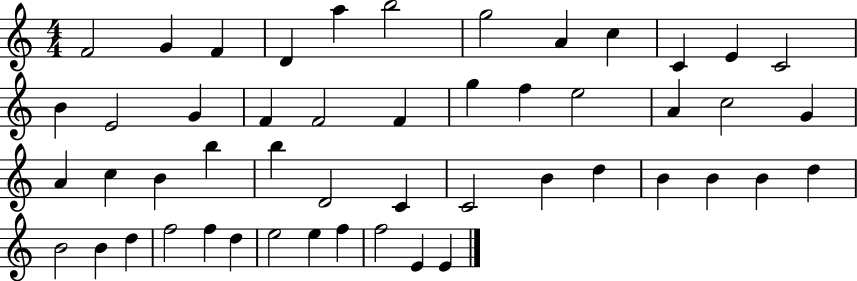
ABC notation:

X:1
T:
M:4/4
L:1/8
K:C
F4 G2 F2 | D2 a2 b4 | g4 A2 c2 | C2 E2 C4 |
B2 E4 G2 | F2 F4 F2 | g2 f2 e4 | A2 c4 G2 |
A2 c2 B2 b2 | b2 D4 C2 | C4 B2 d2 | B2 B2 B2 d2 |
B4 B2 d2 | f4 f2 d2 | e4 e2 f2 | f4 E2 E2 |]